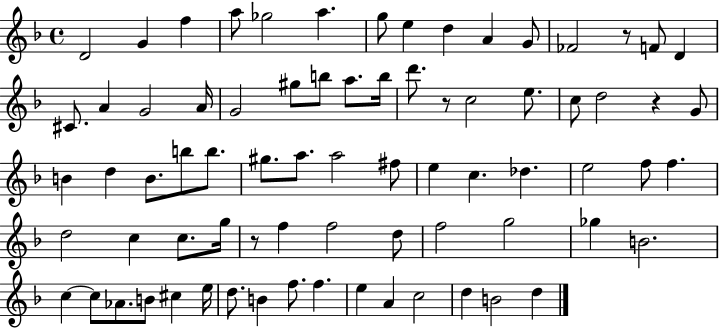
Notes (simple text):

D4/h G4/q F5/q A5/e Gb5/h A5/q. G5/e E5/q D5/q A4/q G4/e Fb4/h R/e F4/e D4/q C#4/e. A4/q G4/h A4/s G4/h G#5/e B5/e A5/e. B5/s D6/e. R/e C5/h E5/e. C5/e D5/h R/q G4/e B4/q D5/q B4/e. B5/e B5/e. G#5/e. A5/e. A5/h F#5/e E5/q C5/q. Db5/q. E5/h F5/e F5/q. D5/h C5/q C5/e. G5/s R/e F5/q F5/h D5/e F5/h G5/h Gb5/q B4/h. C5/q C5/e Ab4/e. B4/e C#5/q E5/s D5/e. B4/q F5/e. F5/q. E5/q A4/q C5/h D5/q B4/h D5/q